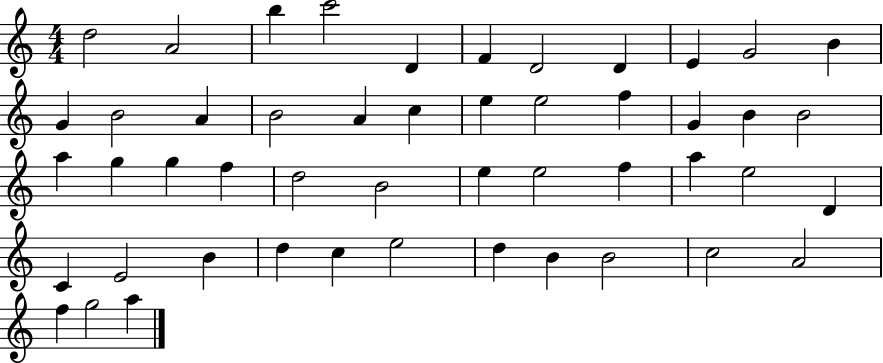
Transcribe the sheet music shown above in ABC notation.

X:1
T:
M:4/4
L:1/8
K:C
d4 A4 | b2 c'4 D2 | F2 D4 D2 | E2 G4 B2 |
G2 B4 A2 | B4 A2 c2 | e2 e4 f2 | G2 B2 B4 |
a2 g2 g2 f2 | d4 B4 | e2 e4 f2 | a2 e4 D2 |
C2 E4 B2 | d2 c2 e4 | d2 B2 B4 | c4 A4 |
f2 g4 a2 |]